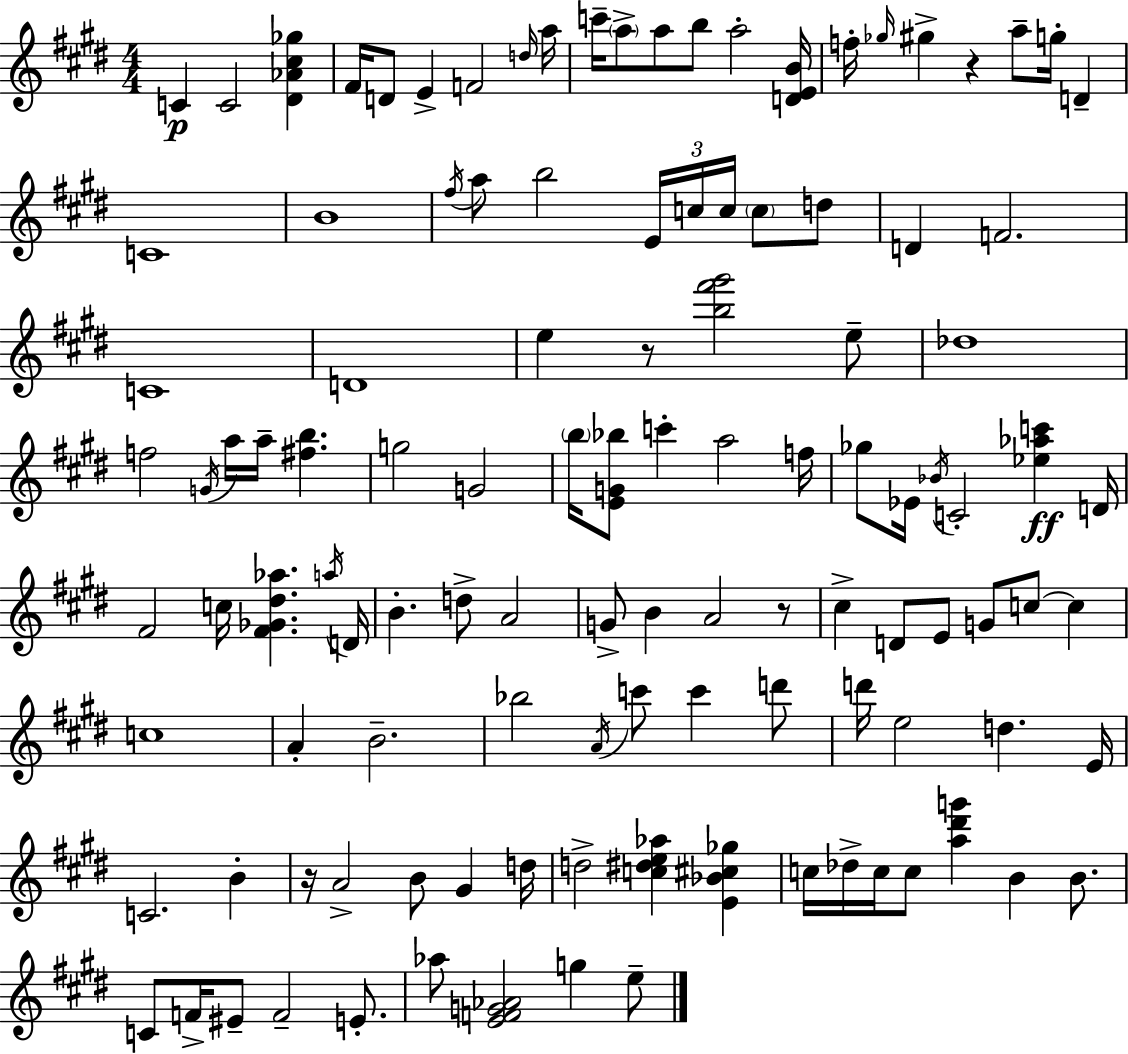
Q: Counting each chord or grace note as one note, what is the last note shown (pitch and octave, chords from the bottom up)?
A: E5